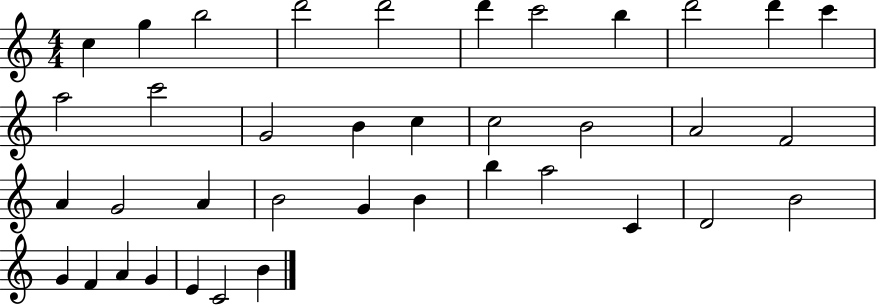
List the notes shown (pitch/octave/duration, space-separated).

C5/q G5/q B5/h D6/h D6/h D6/q C6/h B5/q D6/h D6/q C6/q A5/h C6/h G4/h B4/q C5/q C5/h B4/h A4/h F4/h A4/q G4/h A4/q B4/h G4/q B4/q B5/q A5/h C4/q D4/h B4/h G4/q F4/q A4/q G4/q E4/q C4/h B4/q